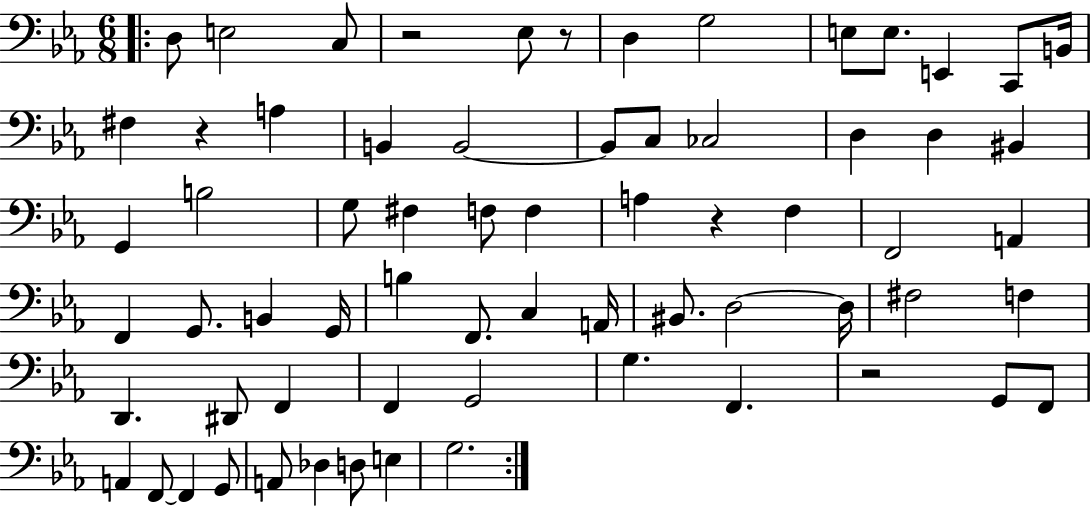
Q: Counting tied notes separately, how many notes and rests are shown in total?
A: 67